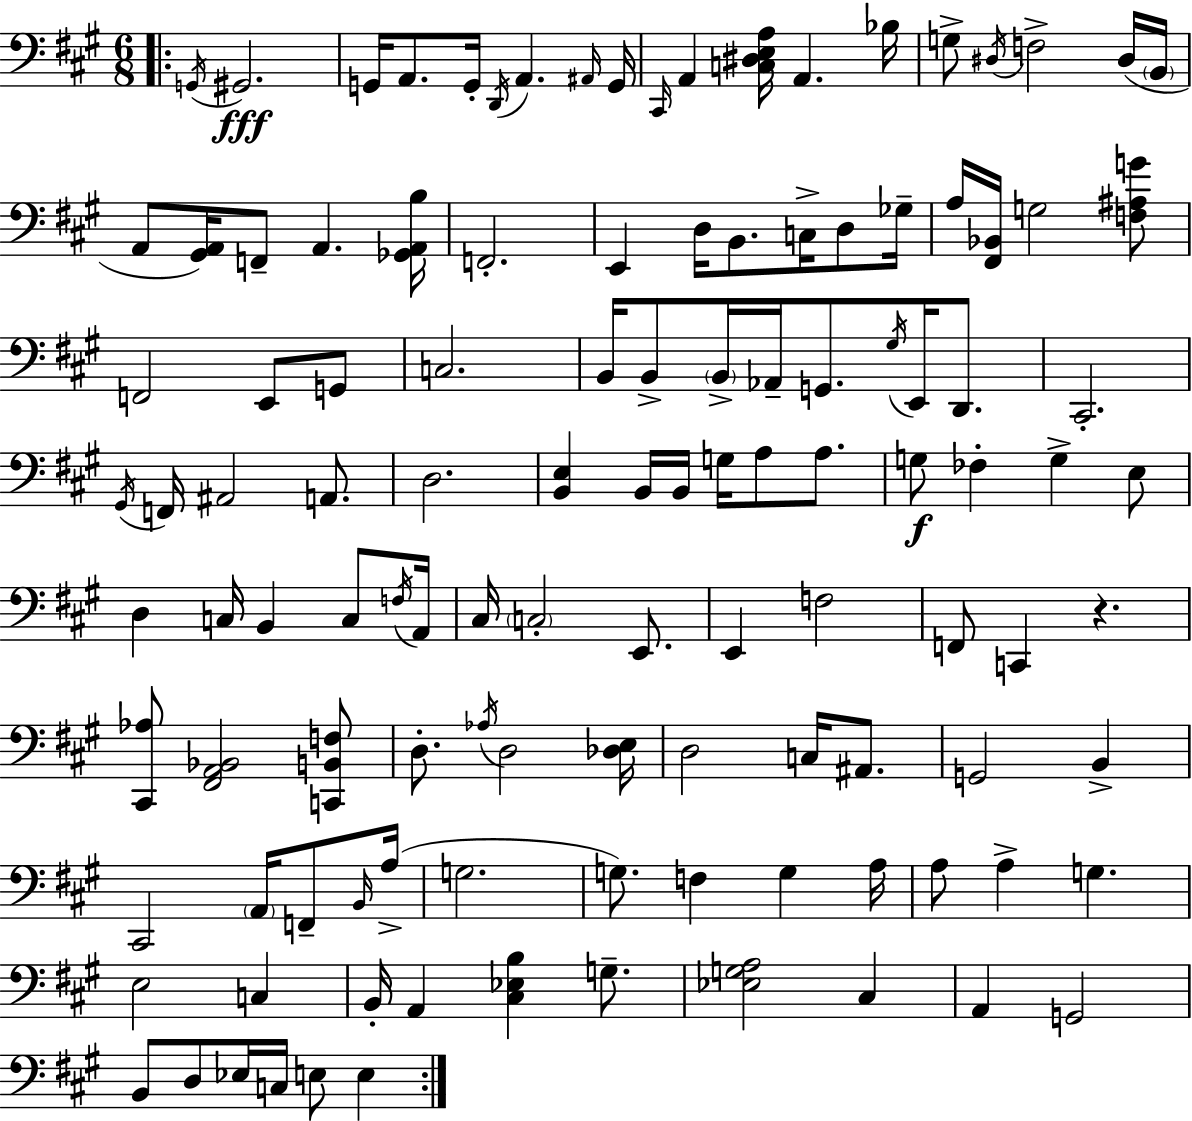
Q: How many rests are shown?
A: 1